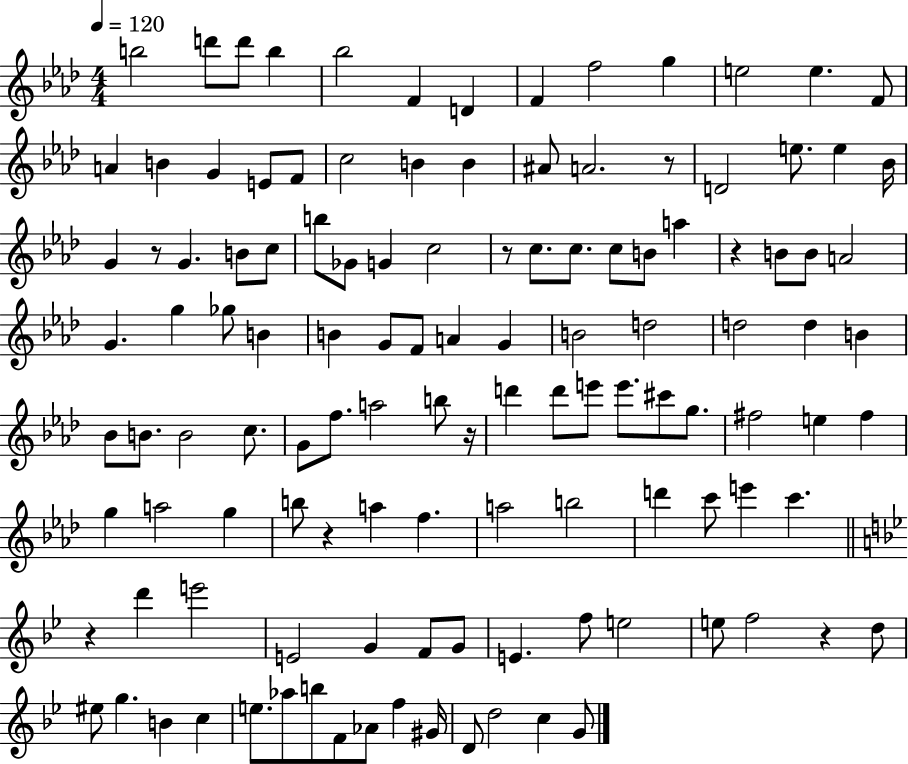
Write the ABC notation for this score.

X:1
T:
M:4/4
L:1/8
Q:1/4=120
K:Ab
=b4 =d' =d' =b2 | b4 F2 =D2 | F2 f4 g2 | =e4 =e3 F |
=A2 =B2 G2 =E F | c4 =B2 =B2 | ^A =A6 z | =D4 =e3/2 =e2 B/2 |
G2 z G3 =B c | =b _G =G2 c4 | z c3/2 c3/2 c =B =a2 | z2 =B =B =A4 |
G3 g2 _g =B2 | =B2 G F =A2 G2 | =B4 =d4 | =d4 =d2 =B2 |
B =B3/2 =B4 c3/2 | G f3/2 =a4 =b z/2 | =d'2 =d' =e' =e'3/2 ^c' g3/2 | ^f4 =e2 ^f2 |
g2 =a4 g2 | =b z2 =a2 f3 | =a4 =b4 | =d'2 c' =e'2 c'3 ||
K:Gm
z2 d'2 =e'4 | =E4 G2 F G | =E3 f =e4 | =e f4 z2 d |
^e g3 =B2 c2 | =e3/2 _a =b F _A f2 ^G/2 | D d4 c2 G |]